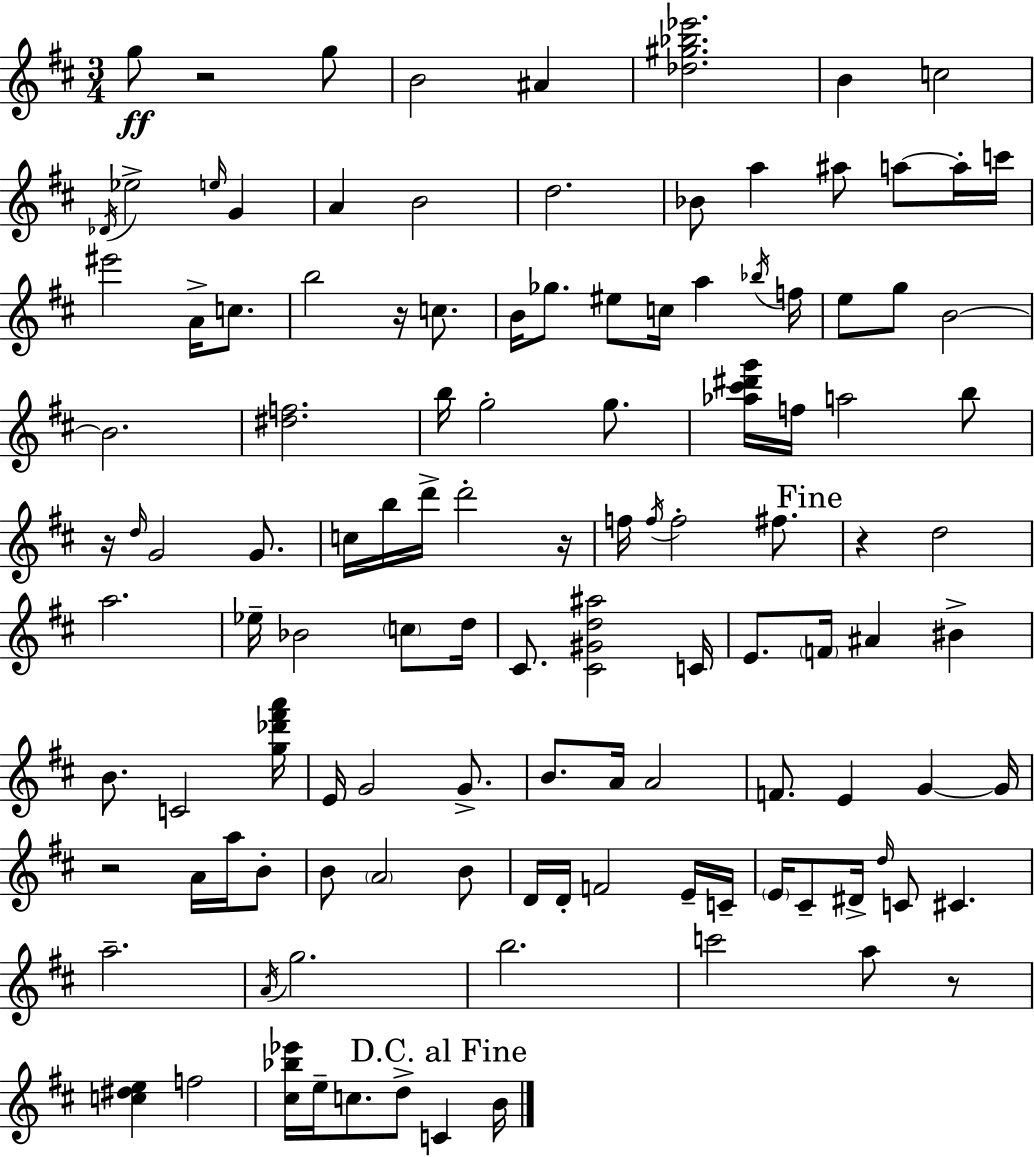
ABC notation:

X:1
T:
M:3/4
L:1/8
K:D
!ff!g z4 g | B4 ^A2 | [_d^g_b_e']6 | B2 =c4 |
{/_D/2} !accent!_e4 {=e/2} G2 | A2 B4 | d6 | _B a2 ^a =a- .=a/2 =c'/2 |
^e'4 !accent!A/2 =c3/2 | b4 z/2 =c3/2 | B/2 _g3/2 ^e =c/2 a2 {/_b/2} =f/2 | e g B4- |
B6 | [^d=f]6 | b/2 .g4 g3/2 | [_ac'^d'g']/2 =f/2 =a4 b |
z/2 {d/2} G4 G3/2 | =c/2 b/2 !accent!d'/2 .d'4 z/2 | =f/2 {/=f/2} .=f4 ^f3/2 "^Fine"| z2 d4 |
a6 | !tenuto!_e/2 _B4 =c d/2 | C3/2 [C^Gd^a]4 =C/2 | E3/2 =F/2 ^A2 !accent!^B2 |
B3/2 =C4 [g_d'f'a']/2 | E/2 G4 !accent!G3/2 | B3/2 A/2 A4 | =F3/2 E2 G2- G/2 |
z4 A/2 a/2 .B | B A4 B | D/2 .D/2 =F4 !tenuto!E/2 !tenuto!=C/2 | E/2 !tenuto!C !accent!^D/2 {=d/2} =C ^C3 |
!tenuto!a6 | {/A/2} g6 | b6 | =c'4 a z |
[=c^de]2 =f4 | [c_b_e']/2 !tenuto!=e/2 =c3/2 !accent!d =C2 =B/2 "^D.C. al Fine"|]